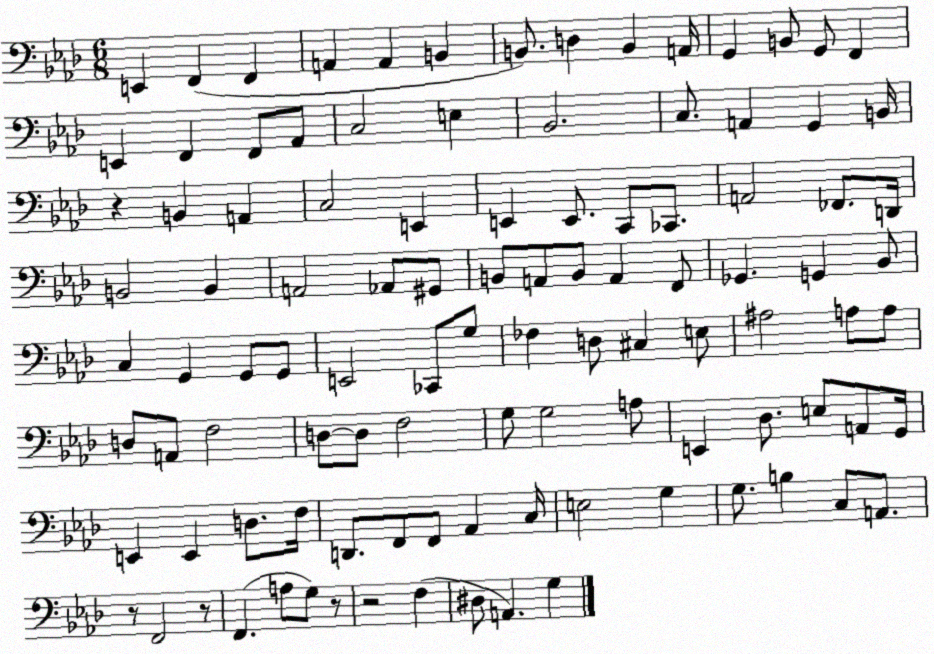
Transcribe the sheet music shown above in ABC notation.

X:1
T:
M:6/8
L:1/8
K:Ab clef=bass
=E,,2 (F,,2 F,,2 | =A,,2 =A,,2 =B,,2 | =B,,3/2) =D,2 =B,,2 =A,,/2 | G,,2 =B,, G,, F,,2 |
=E,,2 F,,2 F,, A,, | C,4 =E,2 | B,,6 | C,3/2 =A,,2 G,,2 =B,,/2 |
z2 =B,,2 =A,,2 | C,4 =E,,2 | =E,,2 =E,,3/2 C,, _C,,3/2 | =A,,4 _F,,3/2 =D,,/2 |
=B,,4 =B,,2 | =A,,4 _A,, ^G,, | =B,, =A,, =B,, =A,,2 F,, | _G,,3 =G,,2 B,, |
C,2 G,,2 G,, G,, | =E,,4 _C,, G, | _F,2 =D, ^C,2 =E, | ^A,4 =A, =A, |
=D, =A,, F,4 | =D,- =D, F,4 | G, G,4 =A, | =E,,2 D,3/2 =E, =A,, G,,/2 |
=E,,2 =E,,2 =D,3/2 F,/2 | =D,,3/2 F,, F,, A,,2 C,/2 | =E,4 G,2 | G,3/2 =B,2 C, =A,,3/2 |
z F,,4 z | (F,,3 =A, G,) z | z4 (F,2 | ^D, =A,,3) G,2 |]